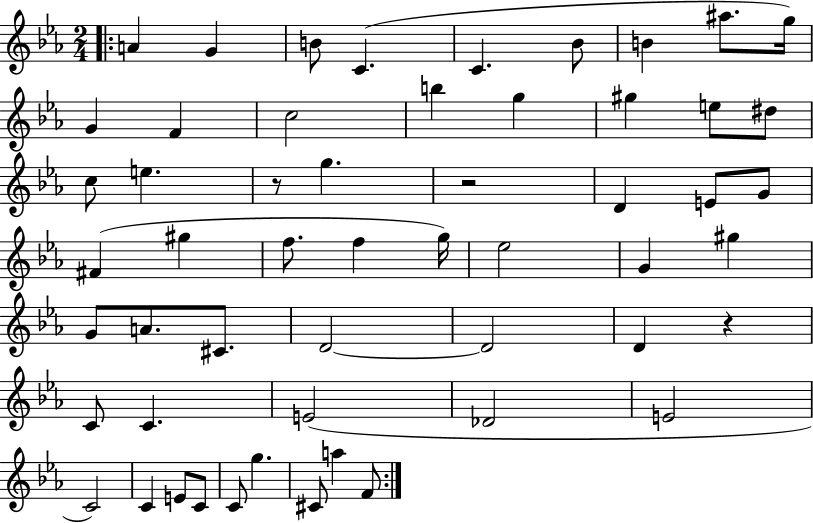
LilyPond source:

{
  \clef treble
  \numericTimeSignature
  \time 2/4
  \key ees \major
  \repeat volta 2 { \bar ".|:" a'4 g'4 | b'8 c'4.( | c'4. bes'8 | b'4 ais''8. g''16) | \break g'4 f'4 | c''2 | b''4 g''4 | gis''4 e''8 dis''8 | \break c''8 e''4. | r8 g''4. | r2 | d'4 e'8 g'8 | \break fis'4( gis''4 | f''8. f''4 g''16) | ees''2 | g'4 gis''4 | \break g'8 a'8. cis'8. | d'2~ | d'2 | d'4 r4 | \break c'8 c'4. | e'2( | des'2 | e'2 | \break c'2) | c'4 e'8 c'8 | c'8 g''4. | cis'8 a''4 f'8 | \break }
}